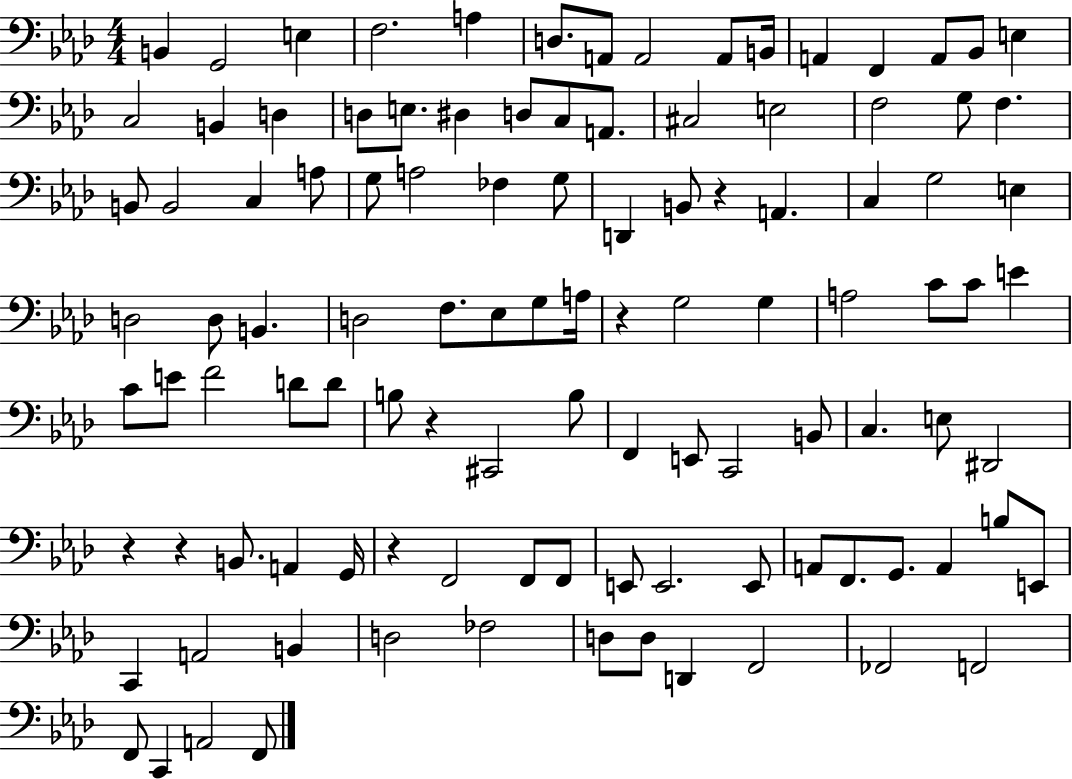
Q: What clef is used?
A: bass